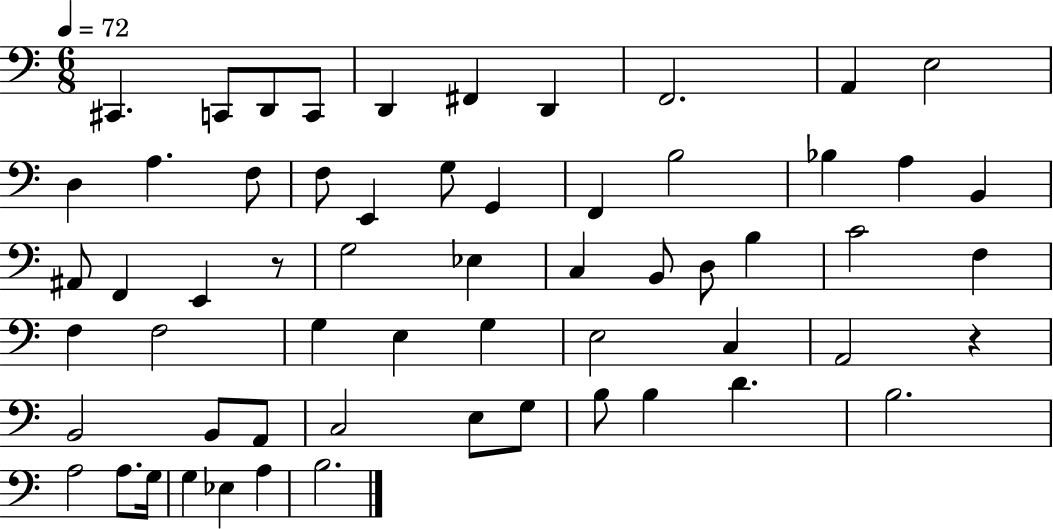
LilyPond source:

{
  \clef bass
  \numericTimeSignature
  \time 6/8
  \key c \major
  \tempo 4 = 72
  cis,4. c,8 d,8 c,8 | d,4 fis,4 d,4 | f,2. | a,4 e2 | \break d4 a4. f8 | f8 e,4 g8 g,4 | f,4 b2 | bes4 a4 b,4 | \break ais,8 f,4 e,4 r8 | g2 ees4 | c4 b,8 d8 b4 | c'2 f4 | \break f4 f2 | g4 e4 g4 | e2 c4 | a,2 r4 | \break b,2 b,8 a,8 | c2 e8 g8 | b8 b4 d'4. | b2. | \break a2 a8. g16 | g4 ees4 a4 | b2. | \bar "|."
}